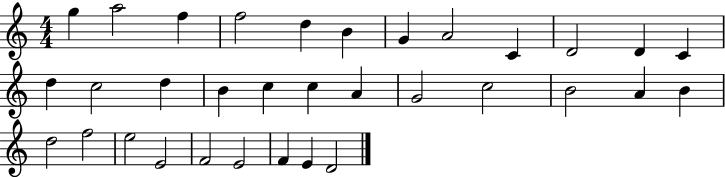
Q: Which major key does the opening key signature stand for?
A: C major